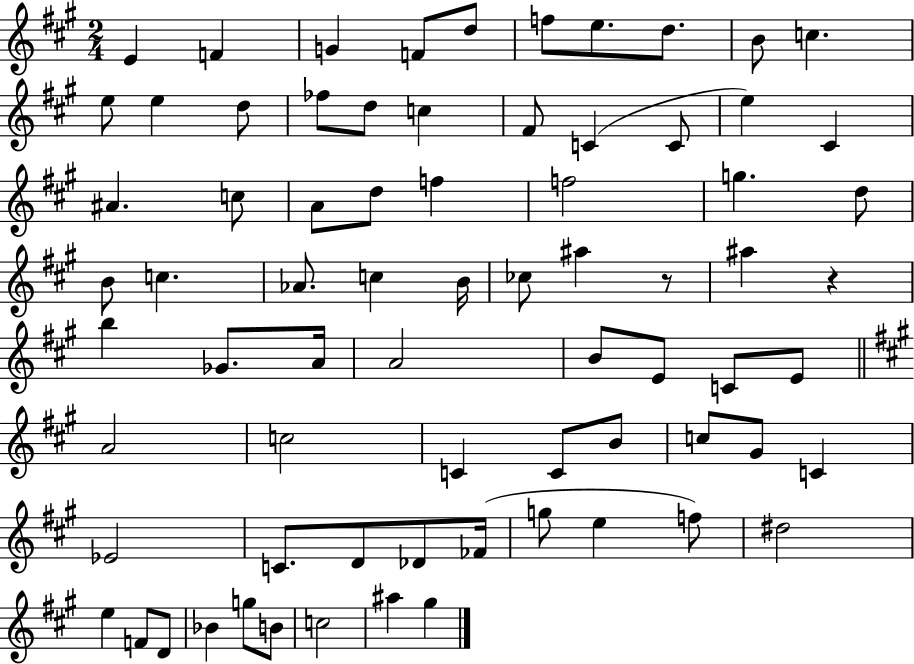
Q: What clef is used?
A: treble